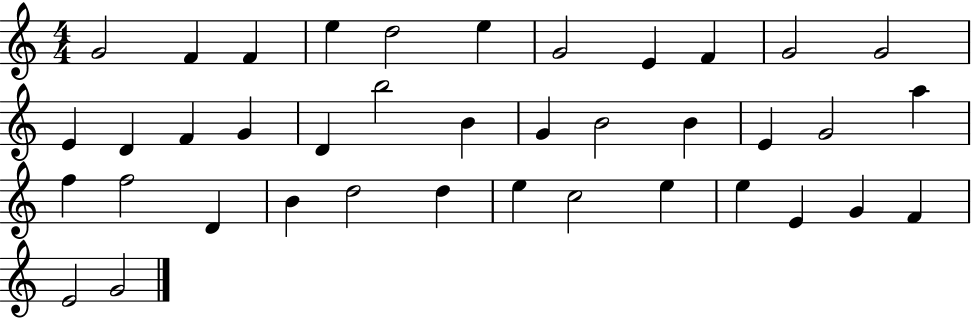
G4/h F4/q F4/q E5/q D5/h E5/q G4/h E4/q F4/q G4/h G4/h E4/q D4/q F4/q G4/q D4/q B5/h B4/q G4/q B4/h B4/q E4/q G4/h A5/q F5/q F5/h D4/q B4/q D5/h D5/q E5/q C5/h E5/q E5/q E4/q G4/q F4/q E4/h G4/h